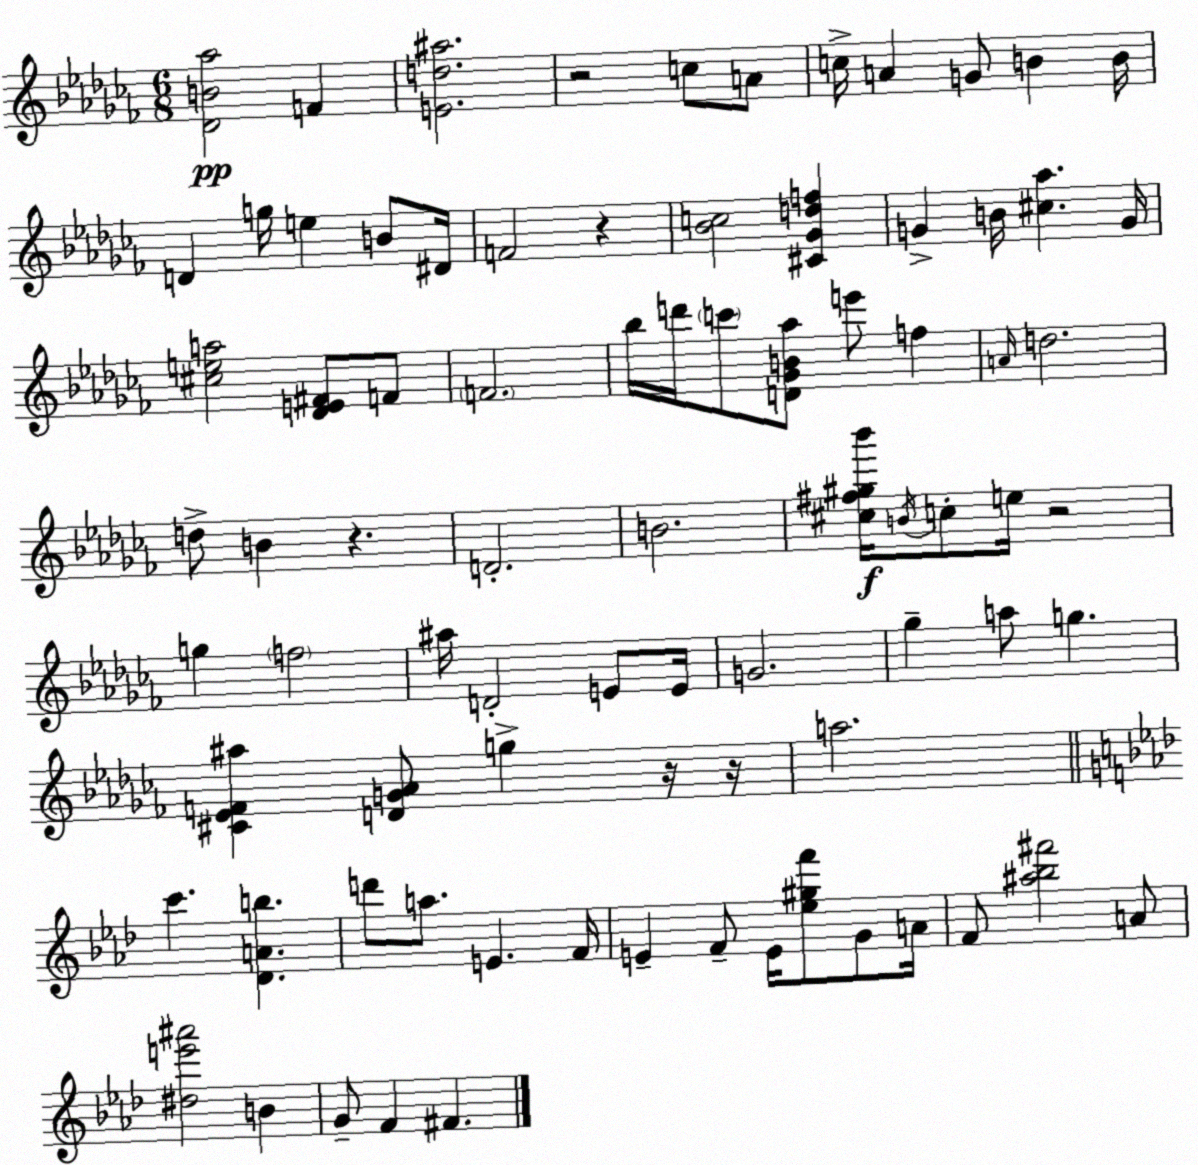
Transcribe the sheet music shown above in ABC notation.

X:1
T:
M:6/8
L:1/8
K:Abm
!pp![D=Ba]4 =F2 | [=E=d^a]6 | z4 =c =A | !accent!=c/2 =A2 =G =B2 =B/2 |
=D2 =g/2 =e2 =B ^D/2 | =F4 z2 | [B=c]4 [^CG=d=f]2 | !accent!=G2 =B/2 [^ca]3 =G/2 |
[^c=e=a]4 [D=E^F] =F | =F6 | b/2 =d'/2 =c' [=DG=Ba] =e' =f2 | {=A/2} =d6 |
!accent!=d =B2 z3 | .=D6 | =B6 | !f![^c^f^gb']/2 {/=B/2} .=c =e/2 z4 |
=g2 =f4 | ^a/2 .=D4 =E =E/2 | =G6 | !tenuto!g2 =a =g3 |
[^CE=F^a]2 [=D=G_A] !accent!=g2 z/2 z/2 | =a6 ||
K:Ab
c'3 [D=A=b]3 | =d' =a3/2 =E3 F/2 | !tenuto!=E2 !tenuto!F =E/2 [_e^gf'] =G =A/2 | F [^ab^f']4 =A |
[^d=e'^a']4 =B2 | !tenuto!G F2 ^F3 |]